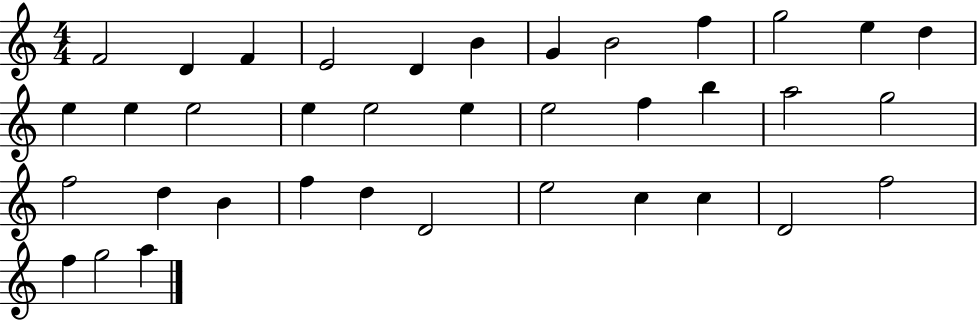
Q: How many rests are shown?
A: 0